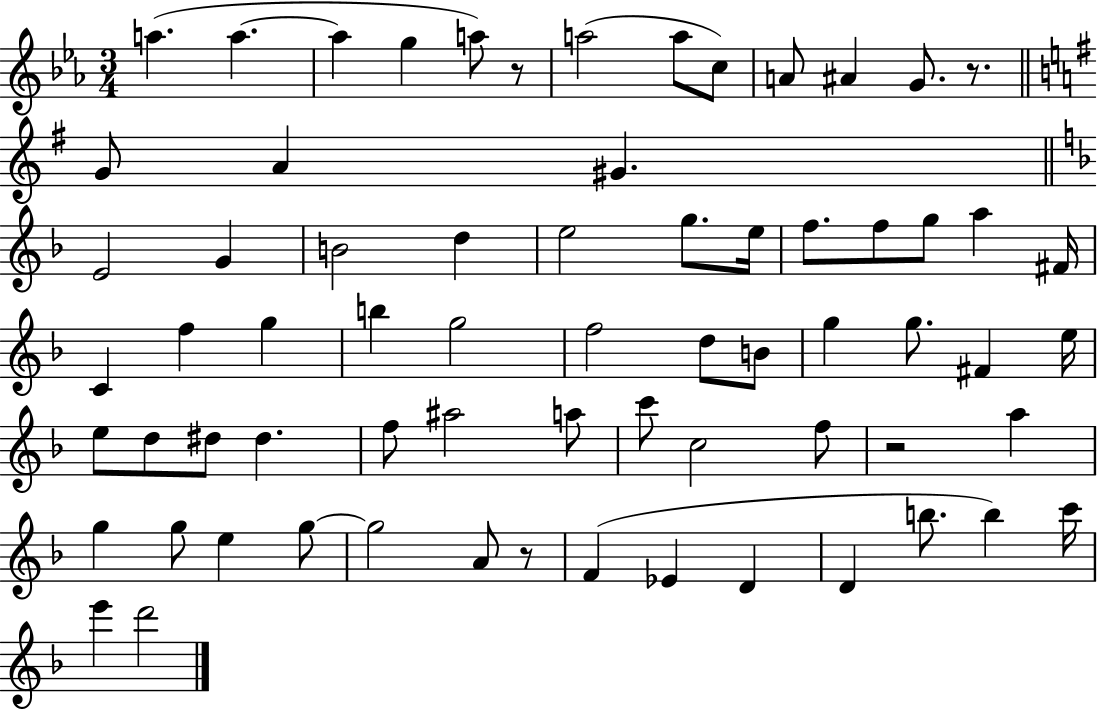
A5/q. A5/q. A5/q G5/q A5/e R/e A5/h A5/e C5/e A4/e A#4/q G4/e. R/e. G4/e A4/q G#4/q. E4/h G4/q B4/h D5/q E5/h G5/e. E5/s F5/e. F5/e G5/e A5/q F#4/s C4/q F5/q G5/q B5/q G5/h F5/h D5/e B4/e G5/q G5/e. F#4/q E5/s E5/e D5/e D#5/e D#5/q. F5/e A#5/h A5/e C6/e C5/h F5/e R/h A5/q G5/q G5/e E5/q G5/e G5/h A4/e R/e F4/q Eb4/q D4/q D4/q B5/e. B5/q C6/s E6/q D6/h